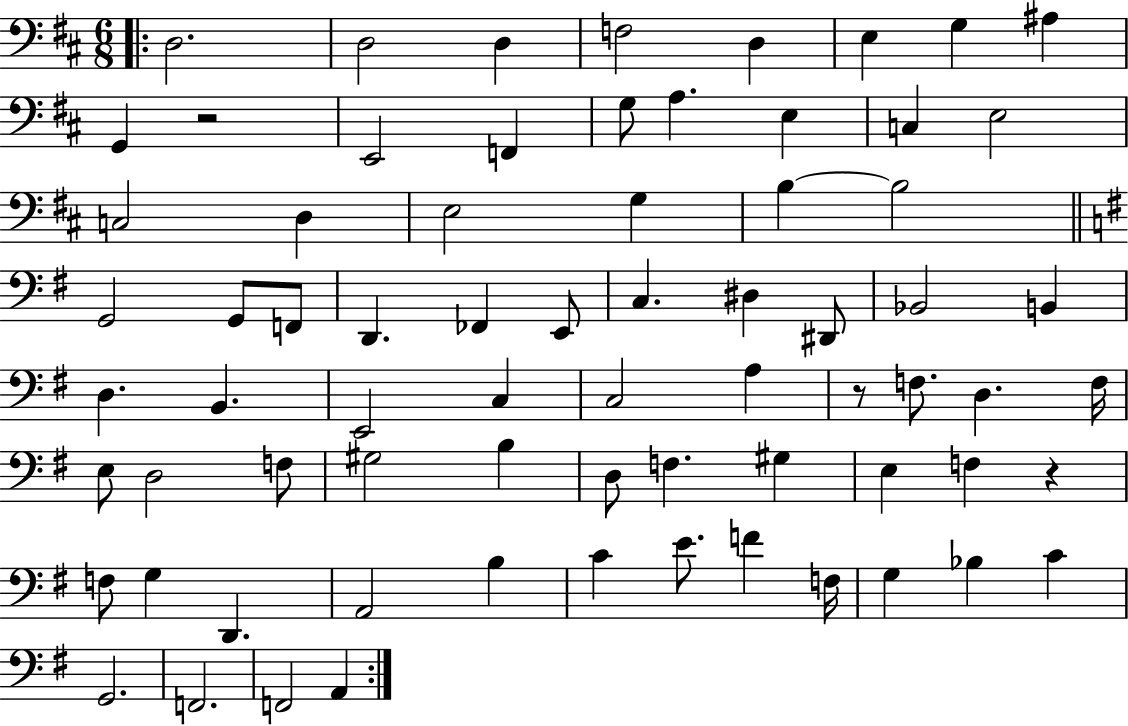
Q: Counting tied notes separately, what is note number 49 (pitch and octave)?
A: F3